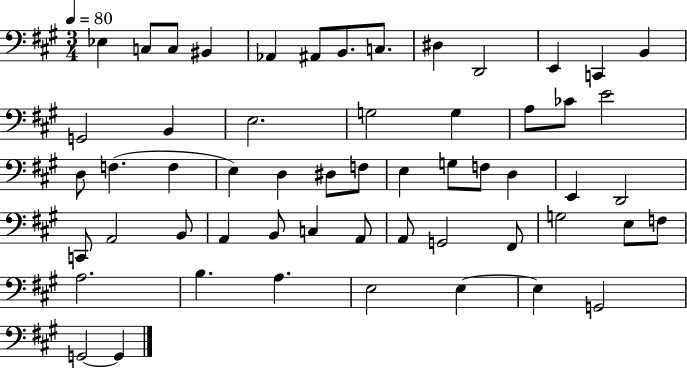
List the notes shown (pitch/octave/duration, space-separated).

Eb3/q C3/e C3/e B#2/q Ab2/q A#2/e B2/e. C3/e. D#3/q D2/h E2/q C2/q B2/q G2/h B2/q E3/h. G3/h G3/q A3/e Cb4/e E4/h D3/e F3/q. F3/q E3/q D3/q D#3/e F3/e E3/q G3/e F3/e D3/q E2/q D2/h C2/e A2/h B2/e A2/q B2/e C3/q A2/e A2/e G2/h F#2/e G3/h E3/e F3/e A3/h. B3/q. A3/q. E3/h E3/q E3/q G2/h G2/h G2/q